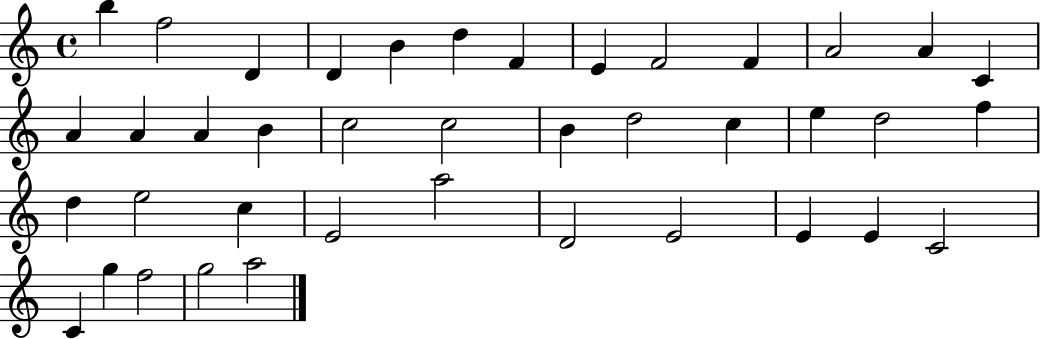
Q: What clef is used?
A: treble